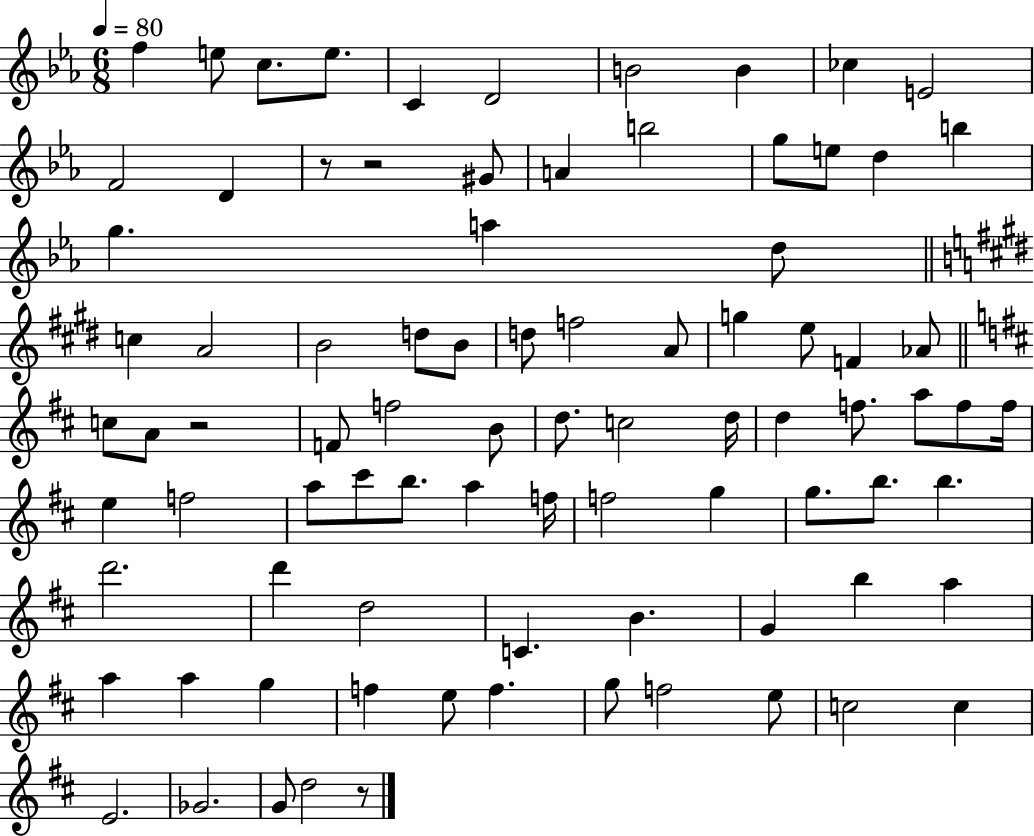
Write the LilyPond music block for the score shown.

{
  \clef treble
  \numericTimeSignature
  \time 6/8
  \key ees \major
  \tempo 4 = 80
  f''4 e''8 c''8. e''8. | c'4 d'2 | b'2 b'4 | ces''4 e'2 | \break f'2 d'4 | r8 r2 gis'8 | a'4 b''2 | g''8 e''8 d''4 b''4 | \break g''4. a''4 d''8 | \bar "||" \break \key e \major c''4 a'2 | b'2 d''8 b'8 | d''8 f''2 a'8 | g''4 e''8 f'4 aes'8 | \break \bar "||" \break \key d \major c''8 a'8 r2 | f'8 f''2 b'8 | d''8. c''2 d''16 | d''4 f''8. a''8 f''8 f''16 | \break e''4 f''2 | a''8 cis'''8 b''8. a''4 f''16 | f''2 g''4 | g''8. b''8. b''4. | \break d'''2. | d'''4 d''2 | c'4. b'4. | g'4 b''4 a''4 | \break a''4 a''4 g''4 | f''4 e''8 f''4. | g''8 f''2 e''8 | c''2 c''4 | \break e'2. | ges'2. | g'8 d''2 r8 | \bar "|."
}